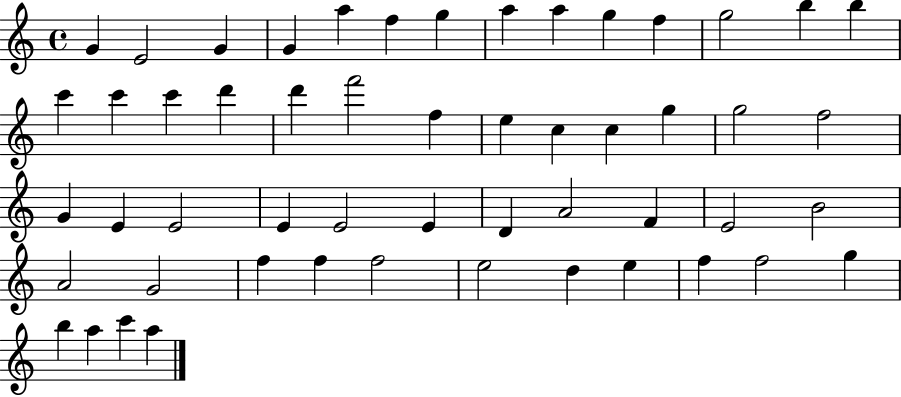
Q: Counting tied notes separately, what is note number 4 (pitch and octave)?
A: G4